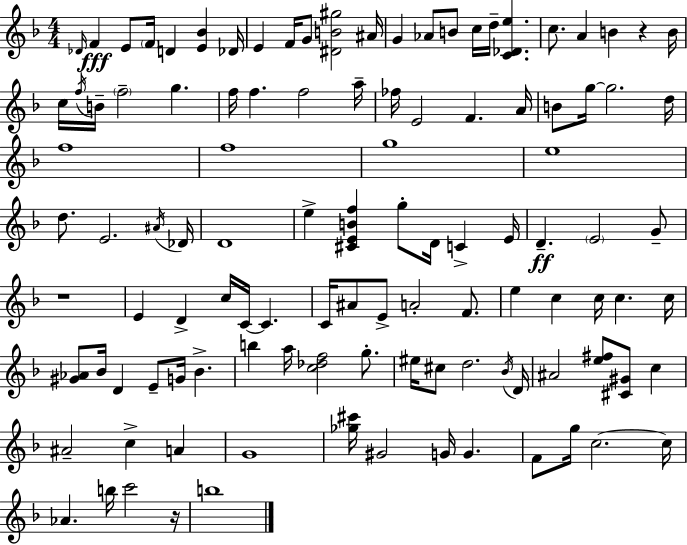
X:1
T:
M:4/4
L:1/8
K:Dm
{_D/2} !fff!F2 E F/2 =D2 [EB]2 _D/2 | E2 F/2 G [^D=B^g]4 ^A/2 | G2 _A =B c/2 !tenuto!d/2 [C_De]3 | c3/2 A2 =B2 z2 =B/2 |
c/2 {/f/2} !tenuto!=B/2 !tenuto!f4 g3 | f/2 f3 f4 !tenuto!a/2 | _f/2 E4 =F3 A/2 | =B g/2- g6 d/2 |
f8 | f8 | g8 | e8 |
d3/2 E6 {/^A/2} _D/2 | D8 | !accent!e2 [^CE=Bf]2 .g D/2 !accent!=C2 E/2 | !ff!!tenuto!D3 E4 !tenuto!G |
z8 | E2 !accent!D2 c/2 C/2- C3 | C/2 ^A !accent!E .=A4 F3/2 | e2 c2 c/2 c3 c/2 |
[^G_A] B/2 D2 !tenuto!E =G/2 !accent!B3 | =b2 a/2 [c_df]4 .g3/2 | ^e/2 ^c d6 {/B/2} D/2 | ^A4 [e^f] [^C^G] =c2 |
!tenuto!^A4 !accent!c2 =A2 | G8 | [_g^c']/2 ^G4 =G/2 =G3 | F g/2 c6- c/2 |
_A3 =b/2 c'4 z/2 | =b8 |]